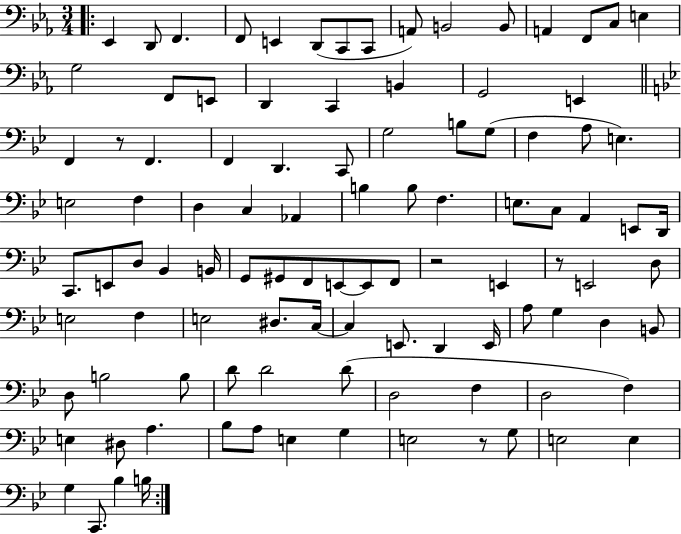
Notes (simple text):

Eb2/q D2/e F2/q. F2/e E2/q D2/e C2/e C2/e A2/e B2/h B2/e A2/q F2/e C3/e E3/q G3/h F2/e E2/e D2/q C2/q B2/q G2/h E2/q F2/q R/e F2/q. F2/q D2/q. C2/e G3/h B3/e G3/e F3/q A3/e E3/q. E3/h F3/q D3/q C3/q Ab2/q B3/q B3/e F3/q. E3/e. C3/e A2/q E2/e D2/s C2/e. E2/e D3/e Bb2/q B2/s G2/e G#2/e F2/e E2/e E2/e F2/e R/h E2/q R/e E2/h D3/e E3/h F3/q E3/h D#3/e. C3/s C3/q E2/e. D2/q E2/s A3/e G3/q D3/q B2/e D3/e B3/h B3/e D4/e D4/h D4/e D3/h F3/q D3/h F3/q E3/q D#3/e A3/q. Bb3/e A3/e E3/q G3/q E3/h R/e G3/e E3/h E3/q G3/q C2/e. Bb3/q B3/s